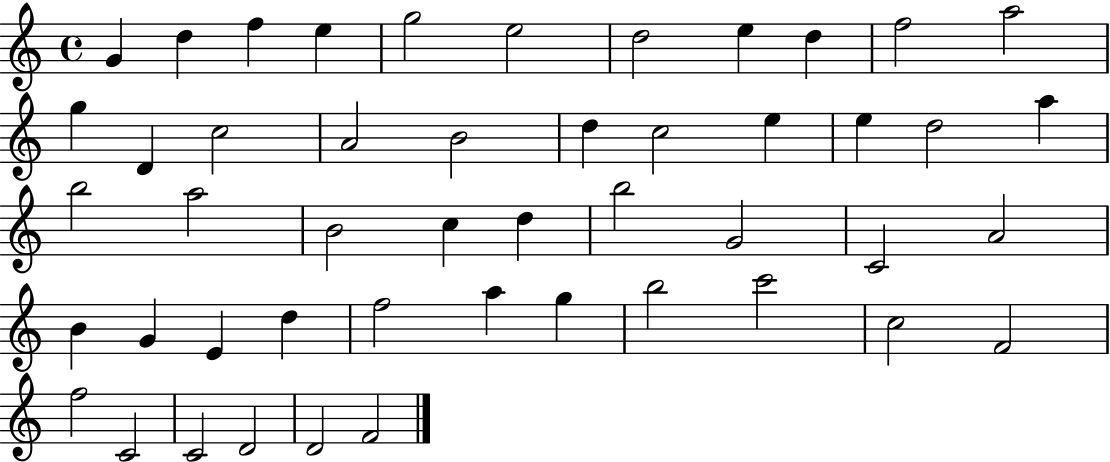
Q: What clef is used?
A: treble